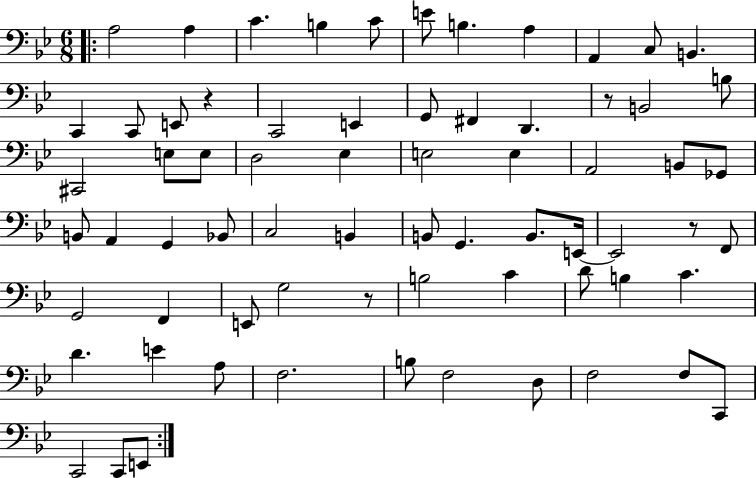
{
  \clef bass
  \numericTimeSignature
  \time 6/8
  \key bes \major
  \repeat volta 2 { \bar ".|:" a2 a4 | c'4. b4 c'8 | e'8 b4. a4 | a,4 c8 b,4. | \break c,4 c,8 e,8 r4 | c,2 e,4 | g,8 fis,4 d,4. | r8 b,2 b8 | \break cis,2 e8 e8 | d2 ees4 | e2 e4 | a,2 b,8 ges,8 | \break b,8 a,4 g,4 bes,8 | c2 b,4 | b,8 g,4. b,8. e,16~ | e,2 r8 f,8 | \break g,2 f,4 | e,8 g2 r8 | b2 c'4 | d'8 b4 c'4. | \break d'4. e'4 a8 | f2. | b8 f2 d8 | f2 f8 c,8 | \break c,2 c,8 e,8 | }
}